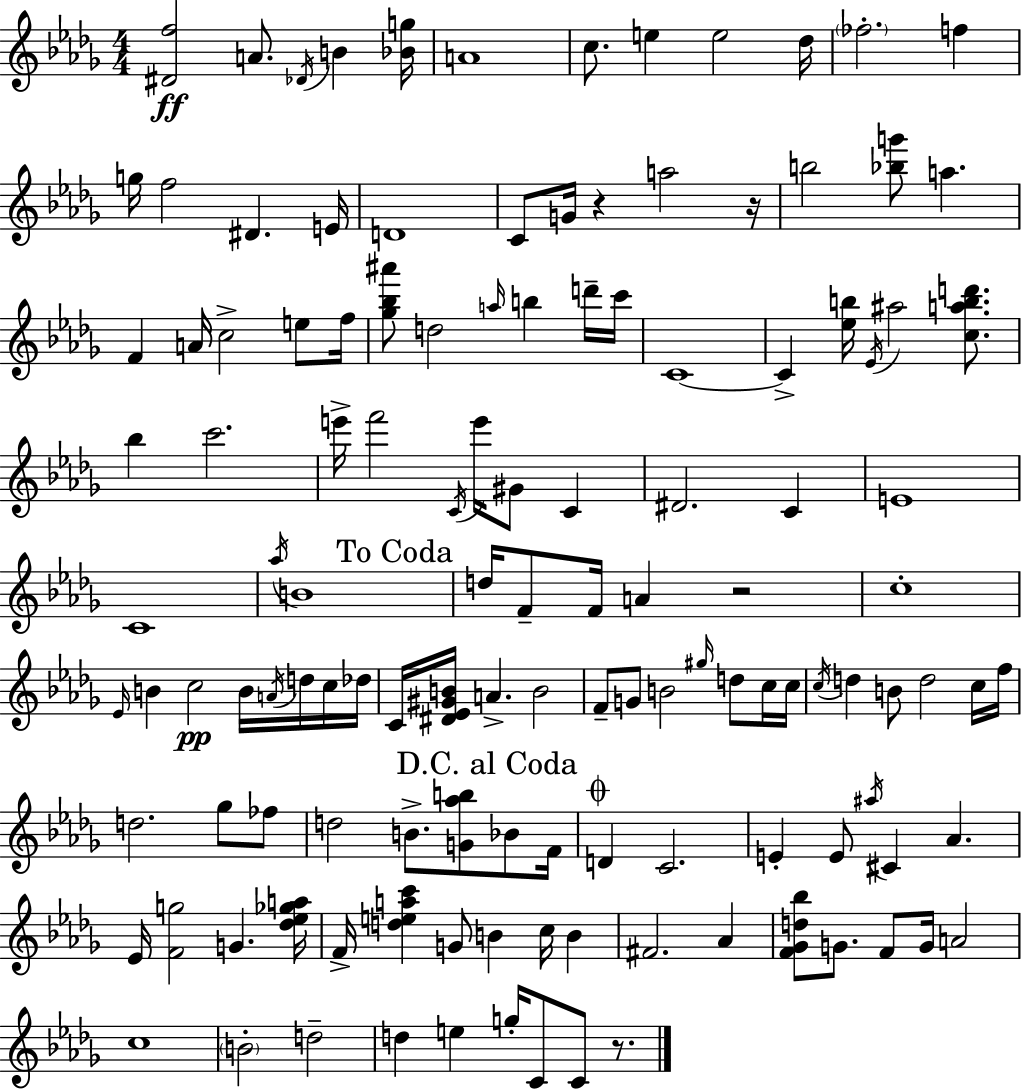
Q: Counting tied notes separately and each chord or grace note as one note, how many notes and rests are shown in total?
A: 128